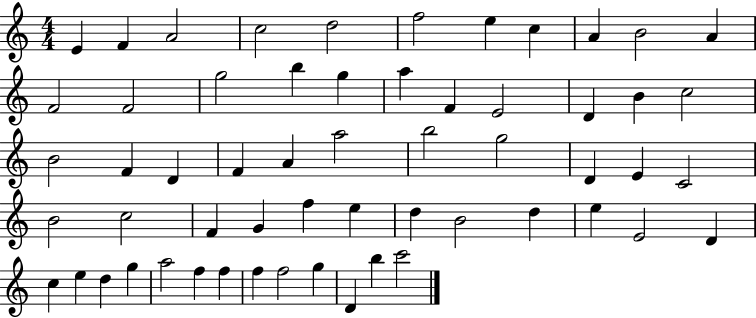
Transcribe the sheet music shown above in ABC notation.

X:1
T:
M:4/4
L:1/8
K:C
E2 F2 A4 | c4 d4 | f4 e2 c2 | A2 B4 A2 |
F4 F4 | g4 b2 g2 | a2 F2 E4 | D2 B2 c4 |
B4 F2 D2 | F2 A2 a4 | b4 g4 | D2 E2 C4 |
B4 c4 | F2 G2 f2 e2 | d2 B4 d2 | e2 E4 D2 |
c2 e2 d2 g2 | a4 f2 f2 | f2 f4 g2 | D2 b2 c'4 |]